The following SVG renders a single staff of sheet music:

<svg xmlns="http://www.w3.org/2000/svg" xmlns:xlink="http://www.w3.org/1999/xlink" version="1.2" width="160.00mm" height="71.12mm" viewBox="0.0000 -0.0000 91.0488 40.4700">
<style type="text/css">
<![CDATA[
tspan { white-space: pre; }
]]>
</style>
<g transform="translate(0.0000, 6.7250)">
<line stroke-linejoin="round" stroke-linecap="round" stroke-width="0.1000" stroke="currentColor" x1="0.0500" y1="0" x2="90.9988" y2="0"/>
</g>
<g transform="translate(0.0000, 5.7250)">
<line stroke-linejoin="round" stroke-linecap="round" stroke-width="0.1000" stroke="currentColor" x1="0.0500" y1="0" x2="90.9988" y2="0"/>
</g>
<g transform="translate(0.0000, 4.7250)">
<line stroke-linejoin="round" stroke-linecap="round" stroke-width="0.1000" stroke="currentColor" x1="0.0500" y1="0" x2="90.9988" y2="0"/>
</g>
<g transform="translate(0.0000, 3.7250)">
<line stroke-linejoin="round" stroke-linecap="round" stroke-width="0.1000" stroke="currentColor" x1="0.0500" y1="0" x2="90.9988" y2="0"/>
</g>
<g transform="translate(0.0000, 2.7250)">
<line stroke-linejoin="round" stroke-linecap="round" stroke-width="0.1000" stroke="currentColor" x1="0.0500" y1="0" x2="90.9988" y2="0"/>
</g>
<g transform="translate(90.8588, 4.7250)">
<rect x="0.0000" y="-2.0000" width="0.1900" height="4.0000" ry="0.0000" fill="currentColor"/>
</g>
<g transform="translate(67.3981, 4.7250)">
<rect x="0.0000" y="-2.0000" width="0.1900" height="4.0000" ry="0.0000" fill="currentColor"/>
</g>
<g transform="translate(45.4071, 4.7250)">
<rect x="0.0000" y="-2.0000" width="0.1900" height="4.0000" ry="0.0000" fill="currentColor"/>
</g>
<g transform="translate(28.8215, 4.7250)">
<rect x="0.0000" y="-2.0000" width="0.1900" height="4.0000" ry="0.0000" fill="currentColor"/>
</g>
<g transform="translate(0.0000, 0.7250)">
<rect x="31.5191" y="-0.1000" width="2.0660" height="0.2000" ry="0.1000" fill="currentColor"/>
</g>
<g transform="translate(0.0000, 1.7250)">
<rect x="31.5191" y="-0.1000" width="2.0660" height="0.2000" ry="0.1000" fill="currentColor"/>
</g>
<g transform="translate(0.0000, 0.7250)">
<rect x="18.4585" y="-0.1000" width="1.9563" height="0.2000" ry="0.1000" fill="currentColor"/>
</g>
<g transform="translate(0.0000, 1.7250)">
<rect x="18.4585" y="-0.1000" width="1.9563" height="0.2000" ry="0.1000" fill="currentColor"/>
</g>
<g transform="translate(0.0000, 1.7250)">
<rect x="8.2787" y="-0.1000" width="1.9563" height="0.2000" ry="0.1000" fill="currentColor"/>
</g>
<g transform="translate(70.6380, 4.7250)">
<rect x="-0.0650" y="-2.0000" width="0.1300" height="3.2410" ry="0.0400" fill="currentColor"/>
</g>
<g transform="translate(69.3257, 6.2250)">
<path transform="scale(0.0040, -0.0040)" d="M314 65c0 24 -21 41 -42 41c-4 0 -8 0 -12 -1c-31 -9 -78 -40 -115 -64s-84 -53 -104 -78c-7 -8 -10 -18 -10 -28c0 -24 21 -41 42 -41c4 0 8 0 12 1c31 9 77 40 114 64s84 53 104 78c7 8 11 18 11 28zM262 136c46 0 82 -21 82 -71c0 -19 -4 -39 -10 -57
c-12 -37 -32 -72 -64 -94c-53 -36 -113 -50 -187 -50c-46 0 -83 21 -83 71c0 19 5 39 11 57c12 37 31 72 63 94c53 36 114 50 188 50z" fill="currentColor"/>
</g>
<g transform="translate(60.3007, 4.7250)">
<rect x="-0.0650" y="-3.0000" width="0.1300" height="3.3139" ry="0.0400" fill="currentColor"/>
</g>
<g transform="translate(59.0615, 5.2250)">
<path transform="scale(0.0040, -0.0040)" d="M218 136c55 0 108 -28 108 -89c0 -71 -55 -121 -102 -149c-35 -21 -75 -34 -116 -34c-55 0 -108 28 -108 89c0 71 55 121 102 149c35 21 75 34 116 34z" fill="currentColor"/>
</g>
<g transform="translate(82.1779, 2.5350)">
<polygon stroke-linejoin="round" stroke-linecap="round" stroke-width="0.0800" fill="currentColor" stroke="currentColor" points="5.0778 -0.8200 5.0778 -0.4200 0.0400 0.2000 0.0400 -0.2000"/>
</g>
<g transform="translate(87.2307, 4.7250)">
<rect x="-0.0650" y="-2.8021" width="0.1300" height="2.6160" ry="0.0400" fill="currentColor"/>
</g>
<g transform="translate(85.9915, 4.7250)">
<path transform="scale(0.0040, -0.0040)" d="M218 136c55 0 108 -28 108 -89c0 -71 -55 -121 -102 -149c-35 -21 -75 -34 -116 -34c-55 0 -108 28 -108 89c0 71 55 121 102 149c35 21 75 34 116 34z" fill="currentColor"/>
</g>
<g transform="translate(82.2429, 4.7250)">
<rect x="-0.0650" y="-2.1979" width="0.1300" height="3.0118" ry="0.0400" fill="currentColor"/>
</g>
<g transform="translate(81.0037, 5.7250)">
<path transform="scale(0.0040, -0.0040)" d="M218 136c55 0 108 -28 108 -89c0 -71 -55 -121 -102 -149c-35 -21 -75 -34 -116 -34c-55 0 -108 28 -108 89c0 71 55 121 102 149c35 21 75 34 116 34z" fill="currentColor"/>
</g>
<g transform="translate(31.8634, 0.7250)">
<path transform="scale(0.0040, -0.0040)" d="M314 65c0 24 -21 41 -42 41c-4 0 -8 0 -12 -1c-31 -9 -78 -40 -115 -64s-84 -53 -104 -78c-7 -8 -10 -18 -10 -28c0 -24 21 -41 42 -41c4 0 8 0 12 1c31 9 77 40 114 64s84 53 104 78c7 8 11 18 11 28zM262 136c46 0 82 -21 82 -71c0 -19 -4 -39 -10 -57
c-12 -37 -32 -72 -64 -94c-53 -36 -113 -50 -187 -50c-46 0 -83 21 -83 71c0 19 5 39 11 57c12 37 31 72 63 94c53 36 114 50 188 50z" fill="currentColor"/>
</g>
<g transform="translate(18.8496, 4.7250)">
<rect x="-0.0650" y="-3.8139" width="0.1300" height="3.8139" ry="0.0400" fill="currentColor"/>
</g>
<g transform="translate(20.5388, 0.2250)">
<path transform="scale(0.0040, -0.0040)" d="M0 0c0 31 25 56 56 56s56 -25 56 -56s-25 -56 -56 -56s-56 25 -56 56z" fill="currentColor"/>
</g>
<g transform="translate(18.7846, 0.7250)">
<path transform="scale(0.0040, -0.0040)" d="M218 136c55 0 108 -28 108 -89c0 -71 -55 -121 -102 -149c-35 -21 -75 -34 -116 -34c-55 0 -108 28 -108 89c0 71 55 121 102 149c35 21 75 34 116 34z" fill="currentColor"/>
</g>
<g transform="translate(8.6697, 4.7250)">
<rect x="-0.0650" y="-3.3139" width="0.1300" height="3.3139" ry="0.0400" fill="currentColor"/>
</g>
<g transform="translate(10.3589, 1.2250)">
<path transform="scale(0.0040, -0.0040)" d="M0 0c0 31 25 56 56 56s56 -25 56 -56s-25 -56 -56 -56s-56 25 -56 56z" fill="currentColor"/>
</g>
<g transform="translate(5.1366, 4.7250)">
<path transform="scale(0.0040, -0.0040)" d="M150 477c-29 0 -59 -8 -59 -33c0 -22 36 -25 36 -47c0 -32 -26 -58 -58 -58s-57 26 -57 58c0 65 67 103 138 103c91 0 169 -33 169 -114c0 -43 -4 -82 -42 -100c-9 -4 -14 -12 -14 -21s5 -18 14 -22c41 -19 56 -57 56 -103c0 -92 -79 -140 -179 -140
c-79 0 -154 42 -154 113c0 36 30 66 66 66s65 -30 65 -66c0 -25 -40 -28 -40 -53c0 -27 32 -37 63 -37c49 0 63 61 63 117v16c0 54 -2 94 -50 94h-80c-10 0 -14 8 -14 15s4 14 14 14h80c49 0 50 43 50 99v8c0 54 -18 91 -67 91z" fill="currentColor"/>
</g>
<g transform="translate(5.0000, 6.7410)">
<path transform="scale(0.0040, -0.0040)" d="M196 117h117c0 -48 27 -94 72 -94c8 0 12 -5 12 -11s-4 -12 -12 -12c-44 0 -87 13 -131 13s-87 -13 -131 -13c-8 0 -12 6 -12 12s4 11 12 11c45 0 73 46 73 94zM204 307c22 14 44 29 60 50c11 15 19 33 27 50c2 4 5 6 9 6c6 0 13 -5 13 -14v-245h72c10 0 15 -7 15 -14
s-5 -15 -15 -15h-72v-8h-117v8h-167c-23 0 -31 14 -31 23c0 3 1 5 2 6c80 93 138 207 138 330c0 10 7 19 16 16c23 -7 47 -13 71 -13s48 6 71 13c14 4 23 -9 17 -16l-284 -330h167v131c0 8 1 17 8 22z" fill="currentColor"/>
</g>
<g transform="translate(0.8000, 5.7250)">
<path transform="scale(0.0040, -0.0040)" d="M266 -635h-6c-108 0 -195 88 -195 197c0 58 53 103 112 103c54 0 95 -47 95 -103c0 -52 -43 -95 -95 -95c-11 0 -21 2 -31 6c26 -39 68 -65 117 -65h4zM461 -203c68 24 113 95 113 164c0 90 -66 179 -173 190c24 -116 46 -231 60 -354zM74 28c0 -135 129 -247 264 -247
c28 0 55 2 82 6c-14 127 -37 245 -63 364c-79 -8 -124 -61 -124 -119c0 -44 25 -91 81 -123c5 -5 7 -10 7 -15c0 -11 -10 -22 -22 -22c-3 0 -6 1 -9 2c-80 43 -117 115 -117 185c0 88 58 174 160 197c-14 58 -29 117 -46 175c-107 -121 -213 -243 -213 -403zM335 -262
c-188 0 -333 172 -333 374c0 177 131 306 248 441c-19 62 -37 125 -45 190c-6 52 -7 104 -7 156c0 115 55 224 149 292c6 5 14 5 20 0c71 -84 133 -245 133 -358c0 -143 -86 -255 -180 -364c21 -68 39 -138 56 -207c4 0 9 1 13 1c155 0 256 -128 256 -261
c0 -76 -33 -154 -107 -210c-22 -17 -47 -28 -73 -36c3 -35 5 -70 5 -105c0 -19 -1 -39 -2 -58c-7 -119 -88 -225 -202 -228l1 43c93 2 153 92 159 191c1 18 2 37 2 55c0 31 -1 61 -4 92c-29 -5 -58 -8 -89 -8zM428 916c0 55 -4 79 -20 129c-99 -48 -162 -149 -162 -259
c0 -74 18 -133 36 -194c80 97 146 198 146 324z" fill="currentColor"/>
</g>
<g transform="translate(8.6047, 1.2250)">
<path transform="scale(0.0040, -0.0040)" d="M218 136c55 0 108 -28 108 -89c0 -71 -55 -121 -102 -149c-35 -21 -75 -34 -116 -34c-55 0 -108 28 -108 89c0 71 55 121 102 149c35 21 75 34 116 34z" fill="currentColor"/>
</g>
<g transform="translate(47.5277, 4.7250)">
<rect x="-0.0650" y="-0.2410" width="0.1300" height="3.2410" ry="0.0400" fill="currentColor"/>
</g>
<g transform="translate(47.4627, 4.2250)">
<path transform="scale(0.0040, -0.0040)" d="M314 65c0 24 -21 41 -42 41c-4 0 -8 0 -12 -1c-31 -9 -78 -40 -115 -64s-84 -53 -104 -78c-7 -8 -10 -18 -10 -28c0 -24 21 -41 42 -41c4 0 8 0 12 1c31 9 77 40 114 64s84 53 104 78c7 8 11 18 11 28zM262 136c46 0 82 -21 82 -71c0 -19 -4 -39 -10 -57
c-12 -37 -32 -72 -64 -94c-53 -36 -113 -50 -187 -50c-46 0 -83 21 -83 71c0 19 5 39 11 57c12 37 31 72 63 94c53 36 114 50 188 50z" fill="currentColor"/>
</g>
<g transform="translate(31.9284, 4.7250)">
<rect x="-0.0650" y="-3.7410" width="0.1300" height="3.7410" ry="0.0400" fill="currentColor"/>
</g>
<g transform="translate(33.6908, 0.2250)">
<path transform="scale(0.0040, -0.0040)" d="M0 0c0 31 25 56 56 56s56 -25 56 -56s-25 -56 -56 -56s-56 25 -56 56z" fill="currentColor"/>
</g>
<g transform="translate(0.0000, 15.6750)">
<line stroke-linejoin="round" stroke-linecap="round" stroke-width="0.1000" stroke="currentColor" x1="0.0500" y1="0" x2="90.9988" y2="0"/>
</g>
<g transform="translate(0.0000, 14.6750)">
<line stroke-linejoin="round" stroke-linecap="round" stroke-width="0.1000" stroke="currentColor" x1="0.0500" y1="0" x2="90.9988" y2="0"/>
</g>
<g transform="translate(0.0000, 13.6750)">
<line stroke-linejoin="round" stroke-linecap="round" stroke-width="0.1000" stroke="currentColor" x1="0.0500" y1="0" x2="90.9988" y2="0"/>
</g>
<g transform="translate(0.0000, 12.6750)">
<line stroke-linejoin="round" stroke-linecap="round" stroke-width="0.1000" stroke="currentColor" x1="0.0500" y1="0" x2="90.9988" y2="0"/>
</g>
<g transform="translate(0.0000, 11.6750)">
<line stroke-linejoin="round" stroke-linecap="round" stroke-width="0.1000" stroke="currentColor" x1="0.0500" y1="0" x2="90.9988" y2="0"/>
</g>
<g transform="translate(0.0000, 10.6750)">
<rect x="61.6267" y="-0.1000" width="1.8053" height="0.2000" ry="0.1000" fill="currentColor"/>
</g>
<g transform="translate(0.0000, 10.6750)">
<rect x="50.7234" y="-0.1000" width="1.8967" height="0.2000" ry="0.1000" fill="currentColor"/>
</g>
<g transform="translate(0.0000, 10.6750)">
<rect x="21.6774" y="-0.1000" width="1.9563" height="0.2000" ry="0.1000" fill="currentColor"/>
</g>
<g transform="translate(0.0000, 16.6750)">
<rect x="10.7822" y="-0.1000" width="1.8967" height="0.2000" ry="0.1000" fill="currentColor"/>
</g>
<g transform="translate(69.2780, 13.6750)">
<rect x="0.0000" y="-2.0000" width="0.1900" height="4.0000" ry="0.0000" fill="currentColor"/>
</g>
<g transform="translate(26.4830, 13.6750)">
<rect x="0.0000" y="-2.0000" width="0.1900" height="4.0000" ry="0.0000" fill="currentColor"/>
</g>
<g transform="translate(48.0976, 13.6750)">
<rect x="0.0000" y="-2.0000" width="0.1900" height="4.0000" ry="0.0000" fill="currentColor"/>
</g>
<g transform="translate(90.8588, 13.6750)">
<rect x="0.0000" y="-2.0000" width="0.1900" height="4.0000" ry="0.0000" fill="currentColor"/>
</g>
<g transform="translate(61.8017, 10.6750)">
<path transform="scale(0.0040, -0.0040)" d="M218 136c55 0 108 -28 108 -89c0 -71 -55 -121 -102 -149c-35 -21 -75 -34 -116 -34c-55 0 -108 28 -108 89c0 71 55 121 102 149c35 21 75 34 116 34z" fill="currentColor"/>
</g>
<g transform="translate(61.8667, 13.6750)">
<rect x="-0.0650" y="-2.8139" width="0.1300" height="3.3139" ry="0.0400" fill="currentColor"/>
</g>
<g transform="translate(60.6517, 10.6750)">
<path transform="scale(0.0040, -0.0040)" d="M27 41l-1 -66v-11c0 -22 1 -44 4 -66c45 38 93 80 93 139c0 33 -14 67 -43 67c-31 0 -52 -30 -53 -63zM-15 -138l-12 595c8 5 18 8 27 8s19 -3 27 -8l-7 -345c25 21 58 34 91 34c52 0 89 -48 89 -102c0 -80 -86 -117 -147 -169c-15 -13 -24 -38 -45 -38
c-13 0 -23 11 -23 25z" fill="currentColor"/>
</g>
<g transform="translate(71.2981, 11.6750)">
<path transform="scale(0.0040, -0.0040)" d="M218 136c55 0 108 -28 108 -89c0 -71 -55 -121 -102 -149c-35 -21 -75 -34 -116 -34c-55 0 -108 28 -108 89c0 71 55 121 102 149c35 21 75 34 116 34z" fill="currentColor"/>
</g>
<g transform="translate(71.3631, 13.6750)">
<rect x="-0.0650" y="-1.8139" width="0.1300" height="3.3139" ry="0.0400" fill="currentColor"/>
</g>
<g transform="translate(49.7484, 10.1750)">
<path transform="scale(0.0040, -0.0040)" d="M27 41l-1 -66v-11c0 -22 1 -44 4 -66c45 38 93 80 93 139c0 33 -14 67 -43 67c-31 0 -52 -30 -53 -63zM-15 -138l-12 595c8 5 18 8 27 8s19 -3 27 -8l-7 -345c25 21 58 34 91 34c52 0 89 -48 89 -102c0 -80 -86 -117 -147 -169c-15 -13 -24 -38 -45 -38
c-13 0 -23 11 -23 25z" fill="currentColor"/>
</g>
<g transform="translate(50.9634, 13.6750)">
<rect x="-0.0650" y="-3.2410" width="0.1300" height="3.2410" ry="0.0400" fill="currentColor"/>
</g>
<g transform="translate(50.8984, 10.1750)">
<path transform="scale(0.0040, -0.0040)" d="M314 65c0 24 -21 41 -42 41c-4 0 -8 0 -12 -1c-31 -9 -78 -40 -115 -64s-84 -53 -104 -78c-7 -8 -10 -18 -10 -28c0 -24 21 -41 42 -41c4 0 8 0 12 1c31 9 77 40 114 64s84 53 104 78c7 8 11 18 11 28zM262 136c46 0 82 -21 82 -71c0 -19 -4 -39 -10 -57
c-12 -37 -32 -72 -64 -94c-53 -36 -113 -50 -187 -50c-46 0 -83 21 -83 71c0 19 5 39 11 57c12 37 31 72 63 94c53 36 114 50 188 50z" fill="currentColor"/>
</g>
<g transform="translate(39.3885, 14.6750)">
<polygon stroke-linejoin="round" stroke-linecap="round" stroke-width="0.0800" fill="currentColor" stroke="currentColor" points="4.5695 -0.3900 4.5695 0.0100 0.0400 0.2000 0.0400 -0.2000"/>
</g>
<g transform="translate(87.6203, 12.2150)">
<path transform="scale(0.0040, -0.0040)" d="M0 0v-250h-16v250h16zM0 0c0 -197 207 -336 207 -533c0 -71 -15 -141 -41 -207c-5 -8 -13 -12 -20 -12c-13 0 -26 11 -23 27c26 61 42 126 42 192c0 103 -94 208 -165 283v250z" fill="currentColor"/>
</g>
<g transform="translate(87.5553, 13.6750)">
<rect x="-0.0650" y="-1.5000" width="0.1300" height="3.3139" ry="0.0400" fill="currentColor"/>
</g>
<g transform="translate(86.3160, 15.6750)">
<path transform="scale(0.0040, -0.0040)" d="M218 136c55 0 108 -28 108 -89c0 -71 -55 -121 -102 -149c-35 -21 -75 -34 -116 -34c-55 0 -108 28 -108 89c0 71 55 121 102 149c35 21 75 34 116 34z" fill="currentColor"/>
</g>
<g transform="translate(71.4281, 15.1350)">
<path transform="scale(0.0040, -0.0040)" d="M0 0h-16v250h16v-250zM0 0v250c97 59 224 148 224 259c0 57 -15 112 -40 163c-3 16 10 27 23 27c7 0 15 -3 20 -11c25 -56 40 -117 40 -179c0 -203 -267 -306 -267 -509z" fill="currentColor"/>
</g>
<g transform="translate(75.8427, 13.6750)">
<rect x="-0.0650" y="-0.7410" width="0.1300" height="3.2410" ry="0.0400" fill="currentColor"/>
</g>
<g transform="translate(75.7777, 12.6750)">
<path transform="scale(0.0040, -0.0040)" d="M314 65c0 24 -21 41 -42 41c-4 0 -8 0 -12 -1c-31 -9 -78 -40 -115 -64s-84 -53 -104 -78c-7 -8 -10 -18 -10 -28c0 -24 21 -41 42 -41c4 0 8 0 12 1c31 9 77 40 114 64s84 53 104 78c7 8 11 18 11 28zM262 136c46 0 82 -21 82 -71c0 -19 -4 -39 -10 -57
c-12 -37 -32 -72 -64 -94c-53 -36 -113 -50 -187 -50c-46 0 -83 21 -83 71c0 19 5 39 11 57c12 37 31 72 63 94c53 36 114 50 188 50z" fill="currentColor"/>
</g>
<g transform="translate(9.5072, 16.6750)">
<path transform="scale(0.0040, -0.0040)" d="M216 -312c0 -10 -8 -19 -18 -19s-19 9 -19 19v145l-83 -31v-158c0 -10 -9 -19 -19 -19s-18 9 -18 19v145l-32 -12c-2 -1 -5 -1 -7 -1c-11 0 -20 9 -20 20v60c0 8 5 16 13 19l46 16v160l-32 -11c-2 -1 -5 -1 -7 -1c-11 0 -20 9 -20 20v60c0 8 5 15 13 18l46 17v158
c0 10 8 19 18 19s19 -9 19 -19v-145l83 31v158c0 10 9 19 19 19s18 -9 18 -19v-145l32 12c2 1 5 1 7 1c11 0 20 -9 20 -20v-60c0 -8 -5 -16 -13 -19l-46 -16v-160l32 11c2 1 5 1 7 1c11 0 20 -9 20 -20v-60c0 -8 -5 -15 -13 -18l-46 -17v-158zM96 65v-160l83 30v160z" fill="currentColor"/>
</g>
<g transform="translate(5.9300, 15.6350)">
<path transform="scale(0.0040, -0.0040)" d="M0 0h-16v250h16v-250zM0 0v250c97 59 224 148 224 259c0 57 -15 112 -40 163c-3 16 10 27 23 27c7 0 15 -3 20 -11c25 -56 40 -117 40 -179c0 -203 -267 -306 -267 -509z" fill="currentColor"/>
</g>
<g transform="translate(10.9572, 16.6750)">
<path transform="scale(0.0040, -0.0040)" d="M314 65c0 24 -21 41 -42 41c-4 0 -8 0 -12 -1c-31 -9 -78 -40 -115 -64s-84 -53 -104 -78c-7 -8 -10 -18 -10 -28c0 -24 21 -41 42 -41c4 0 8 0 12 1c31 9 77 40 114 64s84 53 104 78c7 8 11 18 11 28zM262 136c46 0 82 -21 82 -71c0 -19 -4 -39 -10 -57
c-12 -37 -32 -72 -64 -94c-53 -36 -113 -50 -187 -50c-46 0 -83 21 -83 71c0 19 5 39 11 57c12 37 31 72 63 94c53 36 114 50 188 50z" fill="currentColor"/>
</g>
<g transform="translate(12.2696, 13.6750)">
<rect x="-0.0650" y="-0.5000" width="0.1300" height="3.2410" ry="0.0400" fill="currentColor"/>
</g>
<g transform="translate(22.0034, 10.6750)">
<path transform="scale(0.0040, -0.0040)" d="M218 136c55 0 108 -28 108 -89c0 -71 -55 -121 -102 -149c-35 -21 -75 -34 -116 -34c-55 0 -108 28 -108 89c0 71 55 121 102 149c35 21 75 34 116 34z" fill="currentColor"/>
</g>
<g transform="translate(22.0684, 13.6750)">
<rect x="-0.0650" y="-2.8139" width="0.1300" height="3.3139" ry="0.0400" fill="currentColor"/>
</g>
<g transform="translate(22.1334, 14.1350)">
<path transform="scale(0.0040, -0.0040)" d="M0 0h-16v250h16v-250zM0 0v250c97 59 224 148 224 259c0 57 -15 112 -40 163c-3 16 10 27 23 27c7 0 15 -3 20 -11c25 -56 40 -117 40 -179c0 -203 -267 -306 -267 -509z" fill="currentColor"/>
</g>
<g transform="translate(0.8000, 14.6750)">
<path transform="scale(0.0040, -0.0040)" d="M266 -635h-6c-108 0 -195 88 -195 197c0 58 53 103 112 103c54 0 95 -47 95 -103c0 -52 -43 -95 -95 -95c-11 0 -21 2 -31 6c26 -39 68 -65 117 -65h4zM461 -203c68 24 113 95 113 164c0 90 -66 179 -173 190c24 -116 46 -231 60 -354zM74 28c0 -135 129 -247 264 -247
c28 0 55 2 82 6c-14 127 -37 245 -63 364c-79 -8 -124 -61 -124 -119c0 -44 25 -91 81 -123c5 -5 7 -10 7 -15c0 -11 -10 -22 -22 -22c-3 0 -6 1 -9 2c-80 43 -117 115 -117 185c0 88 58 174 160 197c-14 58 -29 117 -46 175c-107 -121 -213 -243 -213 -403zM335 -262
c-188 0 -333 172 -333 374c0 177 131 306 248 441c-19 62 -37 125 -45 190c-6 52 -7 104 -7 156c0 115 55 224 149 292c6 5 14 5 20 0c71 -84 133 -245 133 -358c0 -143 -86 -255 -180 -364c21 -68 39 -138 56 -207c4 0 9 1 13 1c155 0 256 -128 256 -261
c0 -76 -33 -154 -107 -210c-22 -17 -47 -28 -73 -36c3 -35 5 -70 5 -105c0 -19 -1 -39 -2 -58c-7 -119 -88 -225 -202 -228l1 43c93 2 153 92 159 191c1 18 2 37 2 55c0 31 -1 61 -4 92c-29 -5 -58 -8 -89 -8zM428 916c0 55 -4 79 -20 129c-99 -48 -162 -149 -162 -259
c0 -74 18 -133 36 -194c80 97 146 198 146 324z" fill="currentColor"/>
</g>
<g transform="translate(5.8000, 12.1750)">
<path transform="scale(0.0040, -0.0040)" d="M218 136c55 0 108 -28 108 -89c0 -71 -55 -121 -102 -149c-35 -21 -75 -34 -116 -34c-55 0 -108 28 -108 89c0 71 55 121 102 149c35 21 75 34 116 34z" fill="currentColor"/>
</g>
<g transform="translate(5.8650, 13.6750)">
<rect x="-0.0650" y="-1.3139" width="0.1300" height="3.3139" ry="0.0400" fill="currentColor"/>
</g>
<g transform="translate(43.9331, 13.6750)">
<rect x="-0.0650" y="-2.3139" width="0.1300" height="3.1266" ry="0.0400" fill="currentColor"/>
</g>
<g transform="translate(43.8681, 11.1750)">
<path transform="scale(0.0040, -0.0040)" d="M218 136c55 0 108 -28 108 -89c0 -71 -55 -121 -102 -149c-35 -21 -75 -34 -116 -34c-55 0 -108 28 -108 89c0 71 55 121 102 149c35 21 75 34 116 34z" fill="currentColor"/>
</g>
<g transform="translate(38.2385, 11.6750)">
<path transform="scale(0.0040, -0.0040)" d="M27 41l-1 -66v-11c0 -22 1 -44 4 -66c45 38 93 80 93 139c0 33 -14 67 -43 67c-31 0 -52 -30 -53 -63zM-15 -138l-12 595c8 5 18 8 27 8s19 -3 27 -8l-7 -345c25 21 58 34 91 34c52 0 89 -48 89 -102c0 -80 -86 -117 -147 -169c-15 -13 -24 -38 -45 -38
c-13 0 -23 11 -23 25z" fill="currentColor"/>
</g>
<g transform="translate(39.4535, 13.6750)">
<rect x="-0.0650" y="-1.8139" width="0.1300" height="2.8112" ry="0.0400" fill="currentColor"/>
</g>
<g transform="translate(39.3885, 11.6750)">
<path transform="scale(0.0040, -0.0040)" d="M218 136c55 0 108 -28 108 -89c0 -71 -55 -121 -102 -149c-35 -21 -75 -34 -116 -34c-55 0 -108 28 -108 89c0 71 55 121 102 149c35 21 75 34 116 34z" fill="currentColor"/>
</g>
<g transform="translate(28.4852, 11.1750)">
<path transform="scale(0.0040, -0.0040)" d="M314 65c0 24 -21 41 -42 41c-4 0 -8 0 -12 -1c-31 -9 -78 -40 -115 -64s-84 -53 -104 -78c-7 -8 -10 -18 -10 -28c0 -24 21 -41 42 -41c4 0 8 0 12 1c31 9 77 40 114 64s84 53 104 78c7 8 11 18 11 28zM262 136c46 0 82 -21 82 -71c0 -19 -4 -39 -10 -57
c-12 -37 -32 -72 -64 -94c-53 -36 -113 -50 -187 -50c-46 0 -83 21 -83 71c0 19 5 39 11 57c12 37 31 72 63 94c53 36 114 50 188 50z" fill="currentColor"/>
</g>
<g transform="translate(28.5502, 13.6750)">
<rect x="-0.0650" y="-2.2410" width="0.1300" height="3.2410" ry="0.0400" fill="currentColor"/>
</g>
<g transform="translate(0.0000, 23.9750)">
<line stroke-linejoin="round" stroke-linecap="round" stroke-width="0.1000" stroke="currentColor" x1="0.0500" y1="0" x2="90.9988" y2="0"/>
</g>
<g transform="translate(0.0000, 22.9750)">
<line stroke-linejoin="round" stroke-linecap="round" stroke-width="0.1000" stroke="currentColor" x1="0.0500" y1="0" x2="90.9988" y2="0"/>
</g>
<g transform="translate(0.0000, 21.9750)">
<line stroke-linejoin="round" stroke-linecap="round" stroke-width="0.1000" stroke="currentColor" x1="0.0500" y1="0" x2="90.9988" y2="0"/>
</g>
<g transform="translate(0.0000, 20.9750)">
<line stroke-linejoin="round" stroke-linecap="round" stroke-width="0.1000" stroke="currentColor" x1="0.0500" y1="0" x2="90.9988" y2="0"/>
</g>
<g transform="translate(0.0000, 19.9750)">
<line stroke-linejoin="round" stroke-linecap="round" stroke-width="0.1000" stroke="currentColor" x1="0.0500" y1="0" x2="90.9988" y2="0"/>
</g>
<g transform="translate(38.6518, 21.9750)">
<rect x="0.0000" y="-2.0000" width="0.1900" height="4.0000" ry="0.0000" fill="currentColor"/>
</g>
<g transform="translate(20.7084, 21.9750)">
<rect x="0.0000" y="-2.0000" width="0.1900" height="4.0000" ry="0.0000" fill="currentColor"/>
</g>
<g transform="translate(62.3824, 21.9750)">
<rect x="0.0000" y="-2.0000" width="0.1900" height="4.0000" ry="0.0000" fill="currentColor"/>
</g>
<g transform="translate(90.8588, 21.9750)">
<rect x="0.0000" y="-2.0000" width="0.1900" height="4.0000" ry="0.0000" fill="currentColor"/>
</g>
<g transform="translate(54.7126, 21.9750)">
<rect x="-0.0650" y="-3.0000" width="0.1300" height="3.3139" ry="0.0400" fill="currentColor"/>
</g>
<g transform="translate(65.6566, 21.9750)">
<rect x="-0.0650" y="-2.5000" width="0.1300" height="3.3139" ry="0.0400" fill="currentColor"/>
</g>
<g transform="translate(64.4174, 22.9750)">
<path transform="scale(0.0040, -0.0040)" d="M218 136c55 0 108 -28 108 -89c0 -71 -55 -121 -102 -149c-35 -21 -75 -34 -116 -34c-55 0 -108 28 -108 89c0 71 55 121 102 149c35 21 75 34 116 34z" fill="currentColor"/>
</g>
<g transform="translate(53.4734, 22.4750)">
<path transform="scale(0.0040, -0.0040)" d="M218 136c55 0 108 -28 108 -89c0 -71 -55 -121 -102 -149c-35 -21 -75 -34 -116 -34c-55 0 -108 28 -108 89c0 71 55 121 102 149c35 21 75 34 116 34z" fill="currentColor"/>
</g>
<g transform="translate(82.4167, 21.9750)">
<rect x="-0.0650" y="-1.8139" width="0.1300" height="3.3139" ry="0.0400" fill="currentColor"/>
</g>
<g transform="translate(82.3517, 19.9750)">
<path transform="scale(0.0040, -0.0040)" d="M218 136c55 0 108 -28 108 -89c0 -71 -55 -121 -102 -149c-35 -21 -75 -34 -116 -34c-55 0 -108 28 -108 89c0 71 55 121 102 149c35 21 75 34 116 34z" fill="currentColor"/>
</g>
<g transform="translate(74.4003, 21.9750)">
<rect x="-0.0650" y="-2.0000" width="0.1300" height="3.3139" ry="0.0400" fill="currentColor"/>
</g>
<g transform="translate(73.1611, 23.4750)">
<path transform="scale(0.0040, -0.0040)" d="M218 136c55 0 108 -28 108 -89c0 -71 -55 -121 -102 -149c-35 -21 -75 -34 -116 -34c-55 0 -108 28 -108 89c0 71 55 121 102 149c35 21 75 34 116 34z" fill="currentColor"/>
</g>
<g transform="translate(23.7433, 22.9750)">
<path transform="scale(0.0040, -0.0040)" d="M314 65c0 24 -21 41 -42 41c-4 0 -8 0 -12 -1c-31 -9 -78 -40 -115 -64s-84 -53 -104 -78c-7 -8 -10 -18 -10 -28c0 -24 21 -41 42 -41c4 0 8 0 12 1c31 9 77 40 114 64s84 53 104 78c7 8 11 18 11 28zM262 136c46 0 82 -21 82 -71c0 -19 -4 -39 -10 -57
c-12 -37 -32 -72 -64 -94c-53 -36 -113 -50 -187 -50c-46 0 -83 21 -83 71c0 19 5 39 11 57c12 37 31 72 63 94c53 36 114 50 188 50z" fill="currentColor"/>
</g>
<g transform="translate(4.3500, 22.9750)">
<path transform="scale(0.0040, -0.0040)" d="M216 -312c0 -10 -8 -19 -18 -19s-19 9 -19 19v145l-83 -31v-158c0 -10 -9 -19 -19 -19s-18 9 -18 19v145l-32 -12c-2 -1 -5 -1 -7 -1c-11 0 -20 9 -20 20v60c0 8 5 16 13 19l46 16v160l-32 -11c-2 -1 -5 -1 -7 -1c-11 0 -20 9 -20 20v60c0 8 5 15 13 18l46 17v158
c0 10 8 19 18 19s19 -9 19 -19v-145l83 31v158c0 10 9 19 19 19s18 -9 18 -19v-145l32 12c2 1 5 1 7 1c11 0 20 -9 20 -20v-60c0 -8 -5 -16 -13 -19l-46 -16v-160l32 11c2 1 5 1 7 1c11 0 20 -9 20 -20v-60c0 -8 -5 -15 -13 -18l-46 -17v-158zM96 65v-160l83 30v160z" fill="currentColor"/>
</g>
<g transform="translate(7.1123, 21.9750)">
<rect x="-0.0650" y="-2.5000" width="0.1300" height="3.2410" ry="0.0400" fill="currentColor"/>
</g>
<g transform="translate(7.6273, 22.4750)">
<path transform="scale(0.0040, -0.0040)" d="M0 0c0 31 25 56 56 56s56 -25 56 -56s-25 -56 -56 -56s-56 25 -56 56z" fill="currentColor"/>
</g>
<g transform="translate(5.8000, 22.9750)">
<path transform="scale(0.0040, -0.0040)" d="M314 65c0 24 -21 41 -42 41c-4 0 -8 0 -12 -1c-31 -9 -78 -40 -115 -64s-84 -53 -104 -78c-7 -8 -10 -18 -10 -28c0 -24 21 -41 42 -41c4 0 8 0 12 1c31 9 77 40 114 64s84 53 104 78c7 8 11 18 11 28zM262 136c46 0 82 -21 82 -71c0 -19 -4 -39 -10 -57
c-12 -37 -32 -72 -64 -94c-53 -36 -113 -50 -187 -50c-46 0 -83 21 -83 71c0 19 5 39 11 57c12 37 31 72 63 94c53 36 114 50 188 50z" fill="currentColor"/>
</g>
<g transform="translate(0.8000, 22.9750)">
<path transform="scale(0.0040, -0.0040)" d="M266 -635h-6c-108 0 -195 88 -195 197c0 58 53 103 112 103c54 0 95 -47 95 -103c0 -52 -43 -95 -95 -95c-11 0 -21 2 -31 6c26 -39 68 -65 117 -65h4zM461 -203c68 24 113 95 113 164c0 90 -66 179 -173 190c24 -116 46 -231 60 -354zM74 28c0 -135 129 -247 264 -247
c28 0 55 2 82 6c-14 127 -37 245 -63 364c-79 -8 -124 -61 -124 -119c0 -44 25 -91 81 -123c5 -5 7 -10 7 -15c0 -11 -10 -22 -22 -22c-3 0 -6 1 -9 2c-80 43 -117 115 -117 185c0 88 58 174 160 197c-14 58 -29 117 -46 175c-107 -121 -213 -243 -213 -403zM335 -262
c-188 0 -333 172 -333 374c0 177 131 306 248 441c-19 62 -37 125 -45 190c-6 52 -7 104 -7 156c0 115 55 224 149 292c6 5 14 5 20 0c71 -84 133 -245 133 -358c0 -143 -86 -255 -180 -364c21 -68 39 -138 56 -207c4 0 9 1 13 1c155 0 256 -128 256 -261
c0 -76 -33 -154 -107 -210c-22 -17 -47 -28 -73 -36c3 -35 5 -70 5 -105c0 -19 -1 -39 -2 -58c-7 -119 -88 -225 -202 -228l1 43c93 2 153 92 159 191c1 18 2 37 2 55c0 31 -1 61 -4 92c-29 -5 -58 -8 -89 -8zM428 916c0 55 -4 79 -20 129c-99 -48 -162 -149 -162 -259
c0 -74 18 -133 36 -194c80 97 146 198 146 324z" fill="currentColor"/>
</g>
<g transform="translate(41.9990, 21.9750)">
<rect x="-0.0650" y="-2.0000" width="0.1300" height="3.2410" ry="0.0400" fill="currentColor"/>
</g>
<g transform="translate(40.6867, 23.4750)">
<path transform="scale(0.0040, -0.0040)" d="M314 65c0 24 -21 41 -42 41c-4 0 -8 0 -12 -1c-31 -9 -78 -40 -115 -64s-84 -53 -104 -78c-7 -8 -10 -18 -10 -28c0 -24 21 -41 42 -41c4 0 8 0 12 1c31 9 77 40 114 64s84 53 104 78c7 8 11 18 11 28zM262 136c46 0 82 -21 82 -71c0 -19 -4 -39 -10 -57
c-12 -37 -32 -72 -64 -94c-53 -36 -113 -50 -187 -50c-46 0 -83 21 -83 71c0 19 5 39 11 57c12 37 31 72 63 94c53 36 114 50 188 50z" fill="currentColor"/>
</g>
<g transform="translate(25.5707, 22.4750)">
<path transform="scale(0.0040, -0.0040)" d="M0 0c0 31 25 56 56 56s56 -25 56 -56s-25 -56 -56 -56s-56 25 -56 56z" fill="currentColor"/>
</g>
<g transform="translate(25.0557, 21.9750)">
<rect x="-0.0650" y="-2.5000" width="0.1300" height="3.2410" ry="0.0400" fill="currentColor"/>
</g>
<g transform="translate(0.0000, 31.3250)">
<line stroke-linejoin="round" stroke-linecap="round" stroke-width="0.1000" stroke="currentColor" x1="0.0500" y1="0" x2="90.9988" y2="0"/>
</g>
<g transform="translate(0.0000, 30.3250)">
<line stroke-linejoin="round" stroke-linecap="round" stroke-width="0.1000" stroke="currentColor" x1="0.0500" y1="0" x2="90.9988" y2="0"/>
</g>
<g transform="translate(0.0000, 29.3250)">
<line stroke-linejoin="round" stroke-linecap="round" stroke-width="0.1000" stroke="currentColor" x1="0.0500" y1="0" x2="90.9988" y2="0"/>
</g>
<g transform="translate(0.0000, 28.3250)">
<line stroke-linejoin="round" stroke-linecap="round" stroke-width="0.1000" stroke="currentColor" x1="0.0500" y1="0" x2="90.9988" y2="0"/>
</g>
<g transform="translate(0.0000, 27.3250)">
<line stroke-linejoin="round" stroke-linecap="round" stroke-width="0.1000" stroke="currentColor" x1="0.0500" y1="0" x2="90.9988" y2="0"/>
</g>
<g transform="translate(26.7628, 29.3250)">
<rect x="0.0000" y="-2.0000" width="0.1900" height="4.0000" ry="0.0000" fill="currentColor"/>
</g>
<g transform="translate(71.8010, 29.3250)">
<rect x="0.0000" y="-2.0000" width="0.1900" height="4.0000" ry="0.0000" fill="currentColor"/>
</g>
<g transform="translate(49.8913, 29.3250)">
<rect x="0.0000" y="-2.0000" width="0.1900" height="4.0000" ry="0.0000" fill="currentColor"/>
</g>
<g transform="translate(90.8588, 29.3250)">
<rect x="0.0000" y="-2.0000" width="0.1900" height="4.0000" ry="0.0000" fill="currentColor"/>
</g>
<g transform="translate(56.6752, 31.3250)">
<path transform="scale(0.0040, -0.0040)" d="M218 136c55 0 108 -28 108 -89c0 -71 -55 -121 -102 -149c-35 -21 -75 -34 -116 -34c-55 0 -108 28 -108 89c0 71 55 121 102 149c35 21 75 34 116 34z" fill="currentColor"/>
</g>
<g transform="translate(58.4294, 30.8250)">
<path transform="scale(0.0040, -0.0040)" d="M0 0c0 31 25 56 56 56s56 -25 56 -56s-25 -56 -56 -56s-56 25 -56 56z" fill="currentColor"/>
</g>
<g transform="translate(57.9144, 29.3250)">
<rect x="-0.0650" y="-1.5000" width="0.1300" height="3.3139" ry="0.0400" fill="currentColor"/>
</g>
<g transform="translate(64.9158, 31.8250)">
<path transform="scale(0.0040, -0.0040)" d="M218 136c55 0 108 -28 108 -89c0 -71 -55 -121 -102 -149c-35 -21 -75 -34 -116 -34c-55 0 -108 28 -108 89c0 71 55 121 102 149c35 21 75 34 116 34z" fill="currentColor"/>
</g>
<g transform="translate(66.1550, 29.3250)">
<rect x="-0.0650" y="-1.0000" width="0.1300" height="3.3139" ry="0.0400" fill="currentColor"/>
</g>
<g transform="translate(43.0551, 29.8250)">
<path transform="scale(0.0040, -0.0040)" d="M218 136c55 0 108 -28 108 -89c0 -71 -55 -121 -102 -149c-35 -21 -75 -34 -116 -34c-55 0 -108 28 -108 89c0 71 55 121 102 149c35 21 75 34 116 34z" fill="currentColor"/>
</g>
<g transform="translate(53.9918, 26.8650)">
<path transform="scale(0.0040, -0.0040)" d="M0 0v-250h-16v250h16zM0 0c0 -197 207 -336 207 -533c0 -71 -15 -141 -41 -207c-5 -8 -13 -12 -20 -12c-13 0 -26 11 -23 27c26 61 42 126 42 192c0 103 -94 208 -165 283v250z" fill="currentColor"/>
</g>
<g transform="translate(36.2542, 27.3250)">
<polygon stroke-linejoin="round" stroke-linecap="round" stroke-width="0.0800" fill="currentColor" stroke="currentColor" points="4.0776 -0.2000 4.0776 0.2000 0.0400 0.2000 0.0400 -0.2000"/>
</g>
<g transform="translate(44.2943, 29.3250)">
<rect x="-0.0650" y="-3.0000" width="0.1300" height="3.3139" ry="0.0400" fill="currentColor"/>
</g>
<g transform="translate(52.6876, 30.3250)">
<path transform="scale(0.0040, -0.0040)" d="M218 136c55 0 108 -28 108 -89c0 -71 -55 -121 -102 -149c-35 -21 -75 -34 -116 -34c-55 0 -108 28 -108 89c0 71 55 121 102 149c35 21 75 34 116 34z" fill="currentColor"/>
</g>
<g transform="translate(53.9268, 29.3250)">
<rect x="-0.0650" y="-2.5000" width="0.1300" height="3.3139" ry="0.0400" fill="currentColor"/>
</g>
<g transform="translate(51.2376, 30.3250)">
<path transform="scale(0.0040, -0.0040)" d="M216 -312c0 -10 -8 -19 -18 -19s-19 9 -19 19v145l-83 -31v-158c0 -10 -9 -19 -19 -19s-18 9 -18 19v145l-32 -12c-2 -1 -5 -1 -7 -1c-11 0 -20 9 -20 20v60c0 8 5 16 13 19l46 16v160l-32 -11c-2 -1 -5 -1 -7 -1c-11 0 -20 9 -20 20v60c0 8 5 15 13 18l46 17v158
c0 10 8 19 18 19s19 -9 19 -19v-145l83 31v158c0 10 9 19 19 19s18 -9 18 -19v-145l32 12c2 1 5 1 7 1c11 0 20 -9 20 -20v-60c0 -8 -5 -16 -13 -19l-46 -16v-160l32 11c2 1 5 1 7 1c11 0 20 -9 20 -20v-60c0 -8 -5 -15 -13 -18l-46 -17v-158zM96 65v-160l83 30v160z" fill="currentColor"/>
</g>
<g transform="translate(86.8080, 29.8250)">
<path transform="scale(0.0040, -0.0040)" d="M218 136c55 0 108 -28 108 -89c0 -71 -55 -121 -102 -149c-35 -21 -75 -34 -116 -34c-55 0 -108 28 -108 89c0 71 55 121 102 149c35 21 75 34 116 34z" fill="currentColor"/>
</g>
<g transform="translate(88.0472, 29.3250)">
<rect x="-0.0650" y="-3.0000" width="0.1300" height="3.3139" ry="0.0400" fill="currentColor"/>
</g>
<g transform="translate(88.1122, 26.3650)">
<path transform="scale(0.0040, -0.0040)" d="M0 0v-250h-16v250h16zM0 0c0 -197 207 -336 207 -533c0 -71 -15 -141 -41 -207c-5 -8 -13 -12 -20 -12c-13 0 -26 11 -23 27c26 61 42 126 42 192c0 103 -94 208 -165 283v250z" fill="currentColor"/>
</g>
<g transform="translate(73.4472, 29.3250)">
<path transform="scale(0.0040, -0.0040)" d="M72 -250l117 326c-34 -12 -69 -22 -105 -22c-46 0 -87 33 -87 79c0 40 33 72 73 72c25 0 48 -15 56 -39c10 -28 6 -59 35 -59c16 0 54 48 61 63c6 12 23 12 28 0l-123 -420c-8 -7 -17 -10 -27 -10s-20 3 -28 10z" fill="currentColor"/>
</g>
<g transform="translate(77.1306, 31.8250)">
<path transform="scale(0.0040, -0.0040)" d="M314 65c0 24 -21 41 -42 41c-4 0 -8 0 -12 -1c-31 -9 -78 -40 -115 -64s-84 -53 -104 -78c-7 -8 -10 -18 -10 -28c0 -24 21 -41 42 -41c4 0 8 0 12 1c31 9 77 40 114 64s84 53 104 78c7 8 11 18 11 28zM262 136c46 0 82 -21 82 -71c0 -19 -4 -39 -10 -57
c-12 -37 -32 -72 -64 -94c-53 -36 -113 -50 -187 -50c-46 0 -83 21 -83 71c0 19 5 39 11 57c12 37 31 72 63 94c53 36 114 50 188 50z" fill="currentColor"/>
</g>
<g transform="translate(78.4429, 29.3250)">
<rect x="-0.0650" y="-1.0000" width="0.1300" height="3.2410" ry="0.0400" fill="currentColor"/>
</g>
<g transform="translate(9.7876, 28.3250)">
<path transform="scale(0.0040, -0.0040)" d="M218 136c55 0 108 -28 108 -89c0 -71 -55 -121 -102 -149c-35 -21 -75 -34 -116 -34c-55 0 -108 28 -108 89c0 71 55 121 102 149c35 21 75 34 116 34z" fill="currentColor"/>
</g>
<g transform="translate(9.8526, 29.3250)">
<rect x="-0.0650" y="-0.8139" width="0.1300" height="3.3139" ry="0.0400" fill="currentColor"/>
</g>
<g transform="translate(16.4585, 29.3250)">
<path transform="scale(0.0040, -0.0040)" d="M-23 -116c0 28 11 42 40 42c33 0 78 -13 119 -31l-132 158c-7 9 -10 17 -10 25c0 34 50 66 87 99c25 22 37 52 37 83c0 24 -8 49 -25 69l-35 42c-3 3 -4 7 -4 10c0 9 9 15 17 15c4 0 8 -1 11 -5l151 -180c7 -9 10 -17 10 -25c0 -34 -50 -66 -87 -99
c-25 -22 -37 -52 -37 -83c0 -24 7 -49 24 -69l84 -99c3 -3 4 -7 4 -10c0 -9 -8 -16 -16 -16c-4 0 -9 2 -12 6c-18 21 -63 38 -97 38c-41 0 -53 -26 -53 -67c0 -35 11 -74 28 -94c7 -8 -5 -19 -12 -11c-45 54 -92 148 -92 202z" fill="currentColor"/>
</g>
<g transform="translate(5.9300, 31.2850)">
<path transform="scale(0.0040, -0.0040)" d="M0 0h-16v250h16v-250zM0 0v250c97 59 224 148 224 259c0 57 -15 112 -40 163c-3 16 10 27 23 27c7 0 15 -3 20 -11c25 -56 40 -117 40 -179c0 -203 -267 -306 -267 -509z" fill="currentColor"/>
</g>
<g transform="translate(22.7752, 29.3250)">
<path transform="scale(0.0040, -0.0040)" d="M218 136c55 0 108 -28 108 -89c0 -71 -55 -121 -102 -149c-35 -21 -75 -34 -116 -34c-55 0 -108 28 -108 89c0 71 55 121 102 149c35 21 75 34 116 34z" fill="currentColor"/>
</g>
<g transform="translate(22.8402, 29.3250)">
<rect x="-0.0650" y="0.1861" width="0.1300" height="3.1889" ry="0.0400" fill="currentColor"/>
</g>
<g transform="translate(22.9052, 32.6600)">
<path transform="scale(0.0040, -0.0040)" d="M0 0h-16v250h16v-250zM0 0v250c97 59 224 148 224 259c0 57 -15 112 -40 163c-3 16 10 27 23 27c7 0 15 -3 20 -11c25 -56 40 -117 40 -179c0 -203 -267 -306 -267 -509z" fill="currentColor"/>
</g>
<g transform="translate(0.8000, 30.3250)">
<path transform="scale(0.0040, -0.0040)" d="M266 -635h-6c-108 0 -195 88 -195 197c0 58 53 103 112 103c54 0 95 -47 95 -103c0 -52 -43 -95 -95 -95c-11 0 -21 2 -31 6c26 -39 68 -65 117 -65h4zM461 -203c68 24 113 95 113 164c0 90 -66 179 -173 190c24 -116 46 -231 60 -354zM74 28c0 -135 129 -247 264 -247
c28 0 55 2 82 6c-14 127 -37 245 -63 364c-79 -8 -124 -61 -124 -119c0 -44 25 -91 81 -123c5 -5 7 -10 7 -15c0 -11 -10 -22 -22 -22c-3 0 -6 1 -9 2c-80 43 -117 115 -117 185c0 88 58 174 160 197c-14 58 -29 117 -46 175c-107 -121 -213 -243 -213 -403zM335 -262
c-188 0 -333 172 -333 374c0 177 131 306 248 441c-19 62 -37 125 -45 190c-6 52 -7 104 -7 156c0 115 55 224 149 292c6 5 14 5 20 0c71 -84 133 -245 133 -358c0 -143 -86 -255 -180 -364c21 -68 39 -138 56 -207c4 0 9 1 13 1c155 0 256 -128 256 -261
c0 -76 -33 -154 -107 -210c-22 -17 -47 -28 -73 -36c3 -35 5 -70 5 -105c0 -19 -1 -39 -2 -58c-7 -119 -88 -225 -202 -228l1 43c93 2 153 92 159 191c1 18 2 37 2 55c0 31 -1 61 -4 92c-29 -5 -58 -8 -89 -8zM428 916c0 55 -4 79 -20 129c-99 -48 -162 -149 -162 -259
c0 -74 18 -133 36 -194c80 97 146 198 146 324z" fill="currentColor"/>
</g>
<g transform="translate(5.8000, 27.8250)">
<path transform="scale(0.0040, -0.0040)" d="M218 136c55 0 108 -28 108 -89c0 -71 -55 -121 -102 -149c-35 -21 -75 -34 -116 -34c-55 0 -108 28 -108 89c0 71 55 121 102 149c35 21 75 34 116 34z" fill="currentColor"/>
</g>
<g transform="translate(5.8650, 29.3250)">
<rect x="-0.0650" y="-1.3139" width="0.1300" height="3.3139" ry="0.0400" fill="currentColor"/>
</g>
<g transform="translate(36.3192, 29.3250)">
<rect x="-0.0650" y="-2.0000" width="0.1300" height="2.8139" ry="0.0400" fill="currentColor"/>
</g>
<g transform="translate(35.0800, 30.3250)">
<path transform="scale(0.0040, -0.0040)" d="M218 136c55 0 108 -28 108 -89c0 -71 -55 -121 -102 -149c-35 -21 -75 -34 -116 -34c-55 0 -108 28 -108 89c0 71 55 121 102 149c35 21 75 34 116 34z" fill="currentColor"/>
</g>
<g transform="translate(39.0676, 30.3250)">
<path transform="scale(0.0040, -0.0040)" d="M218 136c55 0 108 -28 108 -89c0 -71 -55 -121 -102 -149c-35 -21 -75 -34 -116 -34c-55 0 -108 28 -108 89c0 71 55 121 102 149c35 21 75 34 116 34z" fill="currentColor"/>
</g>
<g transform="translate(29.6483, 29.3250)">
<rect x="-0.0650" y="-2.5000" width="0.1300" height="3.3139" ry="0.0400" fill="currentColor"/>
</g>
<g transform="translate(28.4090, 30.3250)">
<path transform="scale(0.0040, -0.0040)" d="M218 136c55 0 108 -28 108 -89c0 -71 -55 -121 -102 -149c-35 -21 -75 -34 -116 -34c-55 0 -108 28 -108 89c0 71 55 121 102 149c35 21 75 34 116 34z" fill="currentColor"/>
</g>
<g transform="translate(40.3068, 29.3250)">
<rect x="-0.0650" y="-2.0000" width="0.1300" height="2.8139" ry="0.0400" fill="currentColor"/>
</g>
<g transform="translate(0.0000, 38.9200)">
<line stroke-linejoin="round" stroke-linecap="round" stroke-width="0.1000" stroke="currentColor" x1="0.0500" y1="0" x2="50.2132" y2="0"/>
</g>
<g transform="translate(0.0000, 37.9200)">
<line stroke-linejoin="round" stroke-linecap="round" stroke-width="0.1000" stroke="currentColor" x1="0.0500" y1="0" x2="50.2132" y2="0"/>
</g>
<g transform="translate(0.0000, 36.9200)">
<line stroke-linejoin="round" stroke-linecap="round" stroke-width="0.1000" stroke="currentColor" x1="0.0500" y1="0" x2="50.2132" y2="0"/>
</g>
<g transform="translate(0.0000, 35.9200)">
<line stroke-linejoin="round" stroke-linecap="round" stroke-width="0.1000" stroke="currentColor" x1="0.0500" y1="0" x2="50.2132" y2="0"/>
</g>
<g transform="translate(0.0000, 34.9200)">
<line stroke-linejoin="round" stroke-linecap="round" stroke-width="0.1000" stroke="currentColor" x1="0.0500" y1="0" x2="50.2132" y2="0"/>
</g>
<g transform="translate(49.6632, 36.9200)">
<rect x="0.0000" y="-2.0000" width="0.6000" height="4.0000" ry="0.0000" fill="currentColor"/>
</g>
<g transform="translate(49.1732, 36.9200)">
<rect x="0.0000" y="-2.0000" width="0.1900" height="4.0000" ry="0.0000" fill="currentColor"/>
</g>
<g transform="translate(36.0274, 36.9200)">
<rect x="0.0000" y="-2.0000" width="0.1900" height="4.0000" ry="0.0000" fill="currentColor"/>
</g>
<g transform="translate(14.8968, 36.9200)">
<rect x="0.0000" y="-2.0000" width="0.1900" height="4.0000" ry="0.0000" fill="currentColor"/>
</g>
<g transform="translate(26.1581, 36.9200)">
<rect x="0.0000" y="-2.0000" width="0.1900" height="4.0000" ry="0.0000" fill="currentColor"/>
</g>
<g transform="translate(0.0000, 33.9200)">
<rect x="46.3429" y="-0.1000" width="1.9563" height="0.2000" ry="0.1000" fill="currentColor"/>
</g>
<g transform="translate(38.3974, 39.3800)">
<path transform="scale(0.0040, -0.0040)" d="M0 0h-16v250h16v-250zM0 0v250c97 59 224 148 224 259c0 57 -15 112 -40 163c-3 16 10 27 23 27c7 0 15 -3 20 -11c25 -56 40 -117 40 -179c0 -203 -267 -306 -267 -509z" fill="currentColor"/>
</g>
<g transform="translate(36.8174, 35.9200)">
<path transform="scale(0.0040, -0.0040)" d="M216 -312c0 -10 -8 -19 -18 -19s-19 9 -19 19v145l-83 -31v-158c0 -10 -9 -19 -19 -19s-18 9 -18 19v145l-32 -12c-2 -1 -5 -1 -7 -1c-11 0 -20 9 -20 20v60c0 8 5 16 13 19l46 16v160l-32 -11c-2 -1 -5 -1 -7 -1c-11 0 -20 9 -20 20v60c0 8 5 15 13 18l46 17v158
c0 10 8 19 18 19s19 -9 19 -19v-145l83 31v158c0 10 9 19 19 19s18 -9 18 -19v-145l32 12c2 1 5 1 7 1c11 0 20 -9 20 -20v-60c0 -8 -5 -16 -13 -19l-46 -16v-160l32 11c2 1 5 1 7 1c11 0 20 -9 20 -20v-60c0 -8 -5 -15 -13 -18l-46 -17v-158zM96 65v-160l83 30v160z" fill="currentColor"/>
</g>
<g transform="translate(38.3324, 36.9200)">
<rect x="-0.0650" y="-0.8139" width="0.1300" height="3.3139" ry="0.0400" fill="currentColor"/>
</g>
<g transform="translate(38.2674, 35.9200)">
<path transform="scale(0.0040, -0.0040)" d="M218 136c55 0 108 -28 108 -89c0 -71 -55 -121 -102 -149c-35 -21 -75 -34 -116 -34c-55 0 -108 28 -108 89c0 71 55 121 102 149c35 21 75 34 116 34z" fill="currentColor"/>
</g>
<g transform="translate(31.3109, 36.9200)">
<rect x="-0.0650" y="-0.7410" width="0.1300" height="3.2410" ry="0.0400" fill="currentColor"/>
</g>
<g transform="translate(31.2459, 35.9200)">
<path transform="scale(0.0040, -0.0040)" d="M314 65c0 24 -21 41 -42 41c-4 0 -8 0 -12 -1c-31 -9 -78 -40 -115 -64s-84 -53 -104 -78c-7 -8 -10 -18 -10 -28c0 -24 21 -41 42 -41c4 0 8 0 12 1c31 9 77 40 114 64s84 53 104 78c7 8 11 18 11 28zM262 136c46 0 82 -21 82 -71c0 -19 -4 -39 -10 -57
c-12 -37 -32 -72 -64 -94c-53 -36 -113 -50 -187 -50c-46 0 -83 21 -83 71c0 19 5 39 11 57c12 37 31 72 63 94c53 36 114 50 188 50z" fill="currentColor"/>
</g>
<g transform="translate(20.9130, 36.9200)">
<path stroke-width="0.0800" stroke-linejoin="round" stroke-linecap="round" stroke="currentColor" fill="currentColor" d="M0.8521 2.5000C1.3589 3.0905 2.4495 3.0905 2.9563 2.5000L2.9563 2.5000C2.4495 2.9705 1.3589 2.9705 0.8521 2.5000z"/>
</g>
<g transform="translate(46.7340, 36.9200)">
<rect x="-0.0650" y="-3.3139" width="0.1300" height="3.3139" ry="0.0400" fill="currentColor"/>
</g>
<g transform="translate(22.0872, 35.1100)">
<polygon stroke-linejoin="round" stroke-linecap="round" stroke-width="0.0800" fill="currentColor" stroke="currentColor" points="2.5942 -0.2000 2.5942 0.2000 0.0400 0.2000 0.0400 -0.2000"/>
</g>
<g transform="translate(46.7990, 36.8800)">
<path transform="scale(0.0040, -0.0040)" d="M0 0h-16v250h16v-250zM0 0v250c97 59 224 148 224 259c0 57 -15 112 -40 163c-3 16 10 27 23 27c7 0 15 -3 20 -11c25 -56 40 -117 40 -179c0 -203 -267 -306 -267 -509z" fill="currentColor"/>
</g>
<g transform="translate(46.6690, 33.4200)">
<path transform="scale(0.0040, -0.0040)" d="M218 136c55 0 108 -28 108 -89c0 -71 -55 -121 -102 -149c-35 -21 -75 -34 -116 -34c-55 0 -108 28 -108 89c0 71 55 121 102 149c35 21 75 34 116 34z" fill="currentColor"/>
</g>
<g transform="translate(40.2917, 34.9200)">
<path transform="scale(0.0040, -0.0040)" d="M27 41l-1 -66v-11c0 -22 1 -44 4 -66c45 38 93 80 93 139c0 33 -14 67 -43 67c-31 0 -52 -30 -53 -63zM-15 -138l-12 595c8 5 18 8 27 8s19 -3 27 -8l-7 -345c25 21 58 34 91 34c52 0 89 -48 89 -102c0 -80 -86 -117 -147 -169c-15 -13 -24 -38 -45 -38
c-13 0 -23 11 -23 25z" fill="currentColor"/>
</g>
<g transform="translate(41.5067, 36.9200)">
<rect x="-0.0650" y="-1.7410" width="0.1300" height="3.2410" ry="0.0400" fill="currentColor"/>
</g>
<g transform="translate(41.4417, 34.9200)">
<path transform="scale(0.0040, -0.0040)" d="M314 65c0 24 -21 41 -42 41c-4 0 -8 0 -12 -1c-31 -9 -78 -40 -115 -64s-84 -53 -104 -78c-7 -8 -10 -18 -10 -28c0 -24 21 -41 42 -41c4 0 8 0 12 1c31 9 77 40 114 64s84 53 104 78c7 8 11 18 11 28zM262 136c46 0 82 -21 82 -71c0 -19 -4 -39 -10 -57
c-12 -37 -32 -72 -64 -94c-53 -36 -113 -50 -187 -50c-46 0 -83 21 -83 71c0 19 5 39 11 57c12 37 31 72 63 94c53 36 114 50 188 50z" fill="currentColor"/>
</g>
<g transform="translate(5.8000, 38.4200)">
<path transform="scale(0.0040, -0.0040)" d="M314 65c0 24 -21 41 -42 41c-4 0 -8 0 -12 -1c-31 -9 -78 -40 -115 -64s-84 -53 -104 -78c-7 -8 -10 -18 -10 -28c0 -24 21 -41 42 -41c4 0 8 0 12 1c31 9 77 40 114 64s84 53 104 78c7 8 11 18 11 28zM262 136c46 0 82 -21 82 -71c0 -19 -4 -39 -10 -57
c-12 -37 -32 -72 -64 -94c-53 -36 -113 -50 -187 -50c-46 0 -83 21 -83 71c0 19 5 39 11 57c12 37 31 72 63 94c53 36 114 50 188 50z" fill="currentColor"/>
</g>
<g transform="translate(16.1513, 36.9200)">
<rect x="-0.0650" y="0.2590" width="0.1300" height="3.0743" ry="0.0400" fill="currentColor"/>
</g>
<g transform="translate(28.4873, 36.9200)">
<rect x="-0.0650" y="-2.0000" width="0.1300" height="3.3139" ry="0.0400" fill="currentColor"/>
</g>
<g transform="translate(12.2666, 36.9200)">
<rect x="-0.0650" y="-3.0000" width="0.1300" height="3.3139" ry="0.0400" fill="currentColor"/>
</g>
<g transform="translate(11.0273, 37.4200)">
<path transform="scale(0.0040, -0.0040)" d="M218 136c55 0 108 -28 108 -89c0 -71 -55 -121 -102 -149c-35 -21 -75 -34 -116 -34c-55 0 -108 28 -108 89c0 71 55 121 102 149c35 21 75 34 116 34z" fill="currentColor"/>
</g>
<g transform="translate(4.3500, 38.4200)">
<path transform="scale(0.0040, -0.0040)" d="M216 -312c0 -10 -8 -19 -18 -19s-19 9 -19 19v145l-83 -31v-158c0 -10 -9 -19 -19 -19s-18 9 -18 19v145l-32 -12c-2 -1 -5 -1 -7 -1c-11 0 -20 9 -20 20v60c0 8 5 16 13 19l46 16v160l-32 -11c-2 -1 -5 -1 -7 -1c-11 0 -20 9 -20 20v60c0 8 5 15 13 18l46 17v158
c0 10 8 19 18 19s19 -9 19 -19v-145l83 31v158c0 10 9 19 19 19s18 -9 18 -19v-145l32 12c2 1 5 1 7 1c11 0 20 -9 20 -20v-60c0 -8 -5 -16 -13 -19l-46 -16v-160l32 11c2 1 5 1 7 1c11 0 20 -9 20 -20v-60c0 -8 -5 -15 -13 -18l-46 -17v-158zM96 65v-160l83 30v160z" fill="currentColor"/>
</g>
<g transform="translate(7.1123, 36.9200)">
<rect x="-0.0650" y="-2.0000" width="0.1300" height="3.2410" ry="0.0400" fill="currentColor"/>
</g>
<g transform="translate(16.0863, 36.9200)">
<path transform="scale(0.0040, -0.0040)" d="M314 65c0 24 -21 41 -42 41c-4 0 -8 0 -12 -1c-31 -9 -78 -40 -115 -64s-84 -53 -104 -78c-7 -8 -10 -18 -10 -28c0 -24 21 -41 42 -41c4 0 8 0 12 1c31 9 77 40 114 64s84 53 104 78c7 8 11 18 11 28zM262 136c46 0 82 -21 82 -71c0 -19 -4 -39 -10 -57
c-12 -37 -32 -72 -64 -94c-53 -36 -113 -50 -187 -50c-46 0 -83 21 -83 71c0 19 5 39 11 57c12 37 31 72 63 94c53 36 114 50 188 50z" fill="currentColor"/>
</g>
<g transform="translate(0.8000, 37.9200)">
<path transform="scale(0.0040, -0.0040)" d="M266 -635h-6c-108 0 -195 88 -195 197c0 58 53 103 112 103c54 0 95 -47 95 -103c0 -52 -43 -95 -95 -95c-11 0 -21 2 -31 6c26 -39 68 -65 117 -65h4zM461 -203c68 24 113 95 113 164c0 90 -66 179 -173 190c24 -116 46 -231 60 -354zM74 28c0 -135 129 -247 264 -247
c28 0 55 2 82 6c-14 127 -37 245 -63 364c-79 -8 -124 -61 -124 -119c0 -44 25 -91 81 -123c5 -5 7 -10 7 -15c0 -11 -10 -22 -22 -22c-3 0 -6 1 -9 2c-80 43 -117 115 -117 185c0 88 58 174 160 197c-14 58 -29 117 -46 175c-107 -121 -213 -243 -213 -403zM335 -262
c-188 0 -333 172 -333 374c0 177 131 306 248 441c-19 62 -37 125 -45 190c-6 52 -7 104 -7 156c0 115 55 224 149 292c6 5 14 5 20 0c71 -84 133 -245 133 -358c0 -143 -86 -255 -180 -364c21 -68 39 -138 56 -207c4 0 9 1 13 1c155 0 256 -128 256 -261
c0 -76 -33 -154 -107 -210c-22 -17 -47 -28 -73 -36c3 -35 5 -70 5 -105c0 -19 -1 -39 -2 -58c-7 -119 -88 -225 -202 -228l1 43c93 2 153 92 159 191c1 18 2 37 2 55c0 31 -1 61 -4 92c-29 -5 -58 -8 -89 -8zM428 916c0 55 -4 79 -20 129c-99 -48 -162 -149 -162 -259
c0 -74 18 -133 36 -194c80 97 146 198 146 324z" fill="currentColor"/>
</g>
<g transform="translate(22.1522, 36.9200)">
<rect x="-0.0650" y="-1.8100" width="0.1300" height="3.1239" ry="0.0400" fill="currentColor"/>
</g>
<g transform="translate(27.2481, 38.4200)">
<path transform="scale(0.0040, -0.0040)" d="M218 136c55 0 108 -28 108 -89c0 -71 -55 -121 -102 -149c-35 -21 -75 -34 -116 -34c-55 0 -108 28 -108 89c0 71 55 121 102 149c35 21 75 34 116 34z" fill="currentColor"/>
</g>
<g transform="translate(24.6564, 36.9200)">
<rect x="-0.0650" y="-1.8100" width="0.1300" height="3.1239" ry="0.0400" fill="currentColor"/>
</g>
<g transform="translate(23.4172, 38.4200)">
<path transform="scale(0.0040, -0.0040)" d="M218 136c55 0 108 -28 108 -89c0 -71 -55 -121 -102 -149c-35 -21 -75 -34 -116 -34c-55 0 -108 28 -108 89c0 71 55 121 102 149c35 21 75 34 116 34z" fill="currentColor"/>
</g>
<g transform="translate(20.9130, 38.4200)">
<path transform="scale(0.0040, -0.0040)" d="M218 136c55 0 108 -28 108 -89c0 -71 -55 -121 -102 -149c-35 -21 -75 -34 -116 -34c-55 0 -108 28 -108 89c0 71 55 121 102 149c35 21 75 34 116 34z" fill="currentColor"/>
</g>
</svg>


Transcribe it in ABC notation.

X:1
T:
M:3/4
L:1/8
K:C
b3 c'3 | c'6 | c4 A2 | F4 G B |
e ^C4 a | g4 _f g | _b4 _a2 | f d4 E |
^G6 | G6 | F4 A2 | G2 F2 f2 |
e d2 z2 B | G2 G G A2 | ^G E3 D2 | z D4 A |
^F4 A2 | B4 F- F | F2 d4 | ^d _f4 b |]